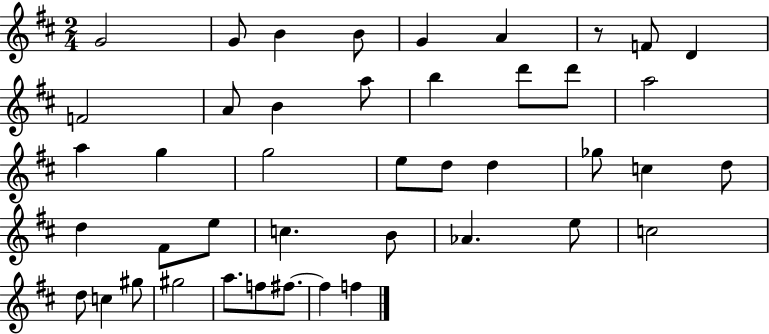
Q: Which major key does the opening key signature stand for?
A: D major